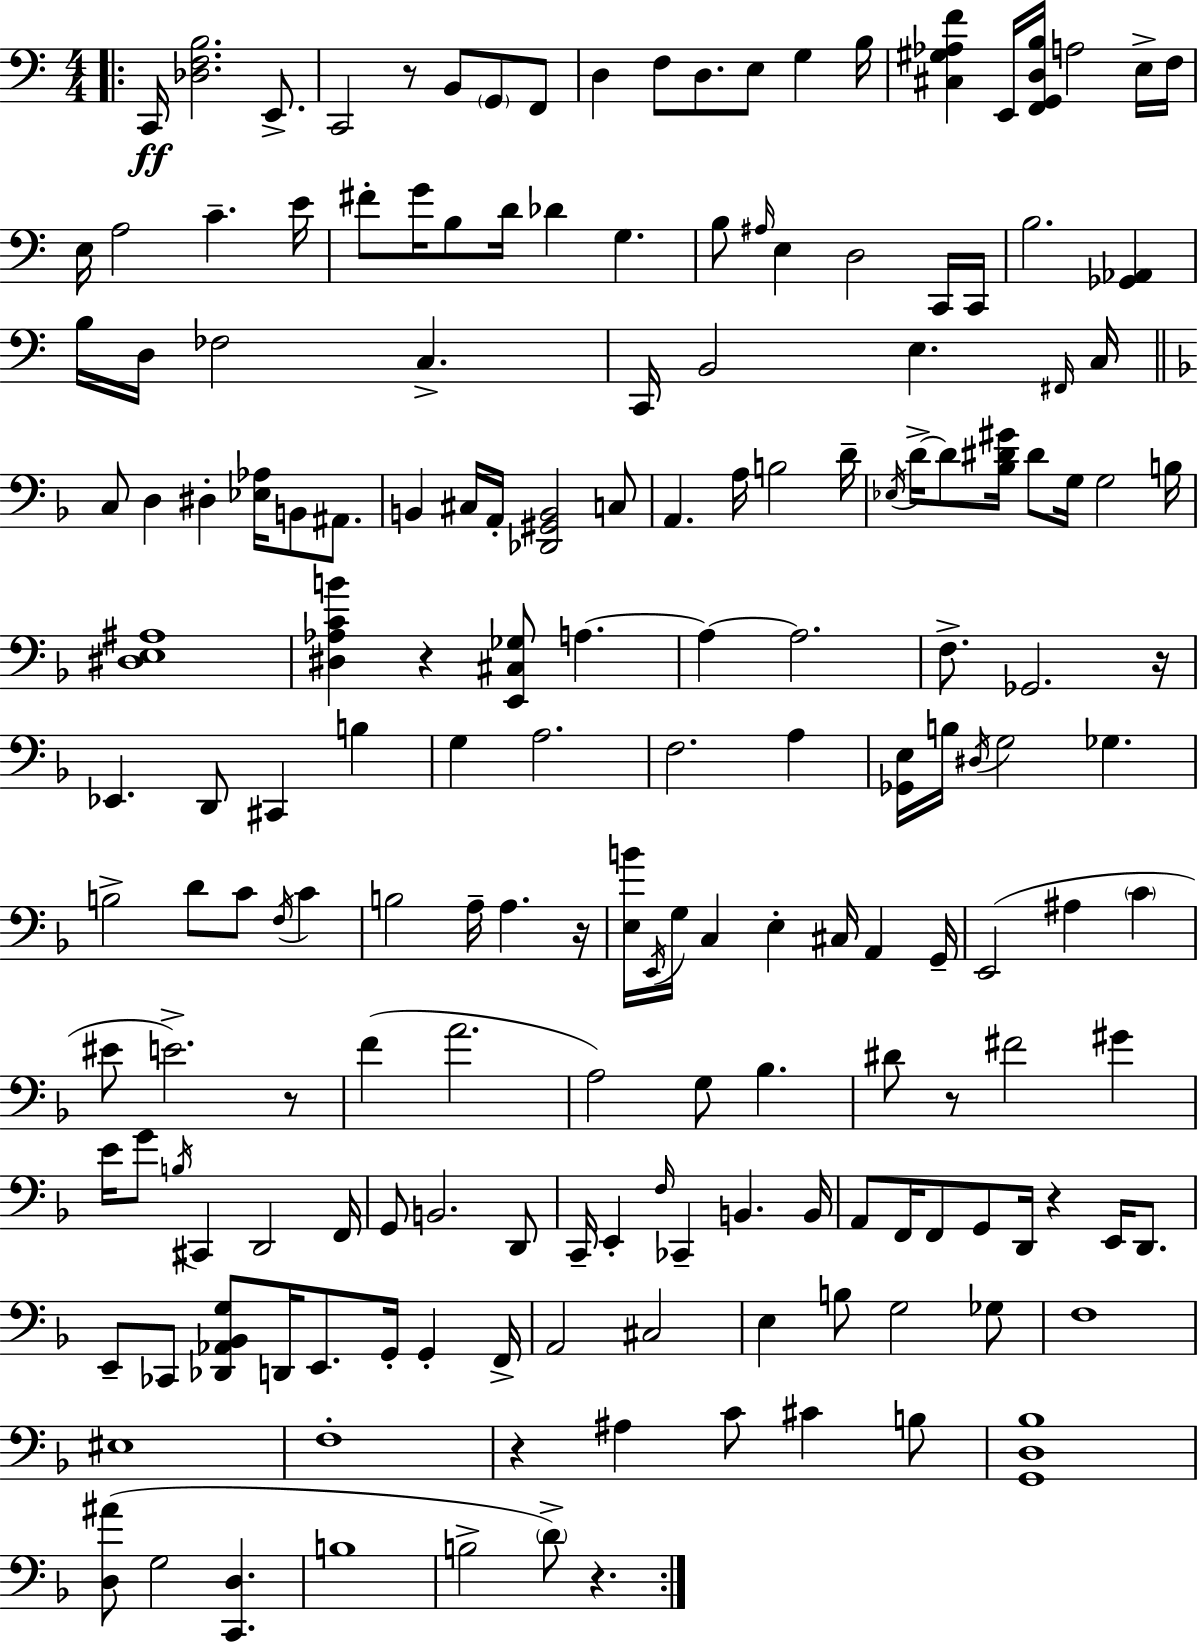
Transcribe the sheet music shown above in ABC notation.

X:1
T:
M:4/4
L:1/8
K:C clef=bass
|: !ff!C,,/2 [_D,F,B,]6 !accent!E,,3/2 | C,,4 z B,, G,, F,, | D,2 F, D,3/2 E, G,2 B,/2 | [^C,^G,_A,F]2 E,,/2 [F,,=G,,D,B,]/2 =A,4 !accent!E,/2 F,/2 |
E,/2 A,4 !tenuto!C3 E/2 | .^F G/2 B, D/2 _D2 G,3 | B, {^A,/2} E,2 D,4 C,,/2 C,,/2 | B,6 [_G,,_A,,]2 |
B,/2 D,/2 _F,4 !accent!C,3 | C,,/2 B,,4 E,3 {^F,,/2} C,/2 ||
K:Dm clef=bass
C, D,2 .^D,2 [_E,_A,]/2 =B,, ^A,,3/2 | =B,,2 ^C,/2 .A,,/2 [_D,,^G,,=B,,]4 =C, | A,,3 A,/2 =B,4 !tenuto!D/2 | {/_E,/2} !accent!D/2- D [B,^D^G]/2 ^D =G,/2 =G,4 =B,/2 |
[^D,E,^A,]8 | [^D,_A,C=B]2 z2 [E,,^C,_G,] =A,3- | A,2- A,6 | !accent!F,3/2 _G,,6 z/2 |
_E,,3 D,, ^C,,2 =B,2 | G,2 A,6 | F,6 A,2 | [_G,,E,]/2 =B,/2 {/^D,/2} =G,4 _G,3 |
!accent!=B,4 D C {/F,/2} C2 | =B,4 !tenuto!A,/2 A,3 z/2 | [E,=B]/2 {/E,,/2} G,/2 C,2 .E,2 ^C,/2 A,,2 !tenuto!G,,/2 | (E,,4 ^A,2 C2 |
^E !accent!=E6) z | (F2 A6 | A,4) G, B,3 | ^D z ^F4 ^G2 |
E/2 G {/=B,/2} ^C,,2 D,,4 F,,/2 | G,, =B,,6 D,, | !tenuto!C,,/2 .E,,2 {F,/2} !tenuto!_C,,2 =B,,3 =B,,/2 | A,, F,,/2 F,, G,, D,,/2 z2 E,,/2 D,,3/2 |
!tenuto!E,, _C,, [_D,,_A,,B,,G,] =D,,/2 E,,3/2 .G,,/2 .G,,2 !accent!F,,/2 | A,,4 ^C,4 | E,2 =B, G,4 _G, | F,8 |
^E,8 | .F,8 | z2 ^A,2 C ^C2 =B, | [G,,D,B,]8 |
([D,^A] G,4 [C,,D,]3 | =B,8 | !accent!=B,4 !accent!D) z3 :|